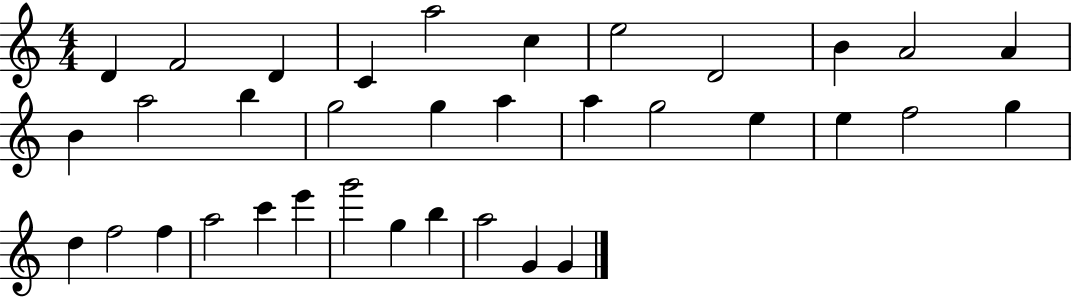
X:1
T:
M:4/4
L:1/8
K:C
D2 F4 D2 | C2 a4 c2 | e4 D4 | B2 A4 A2 |
B2 a4 b2 | g4 g2 a2 | a2 g4 e2 | e2 f4 g2 |
d2 f4 f2 | a4 c'2 e'2 | g'4 g2 b2 | a4 G2 G2 |]